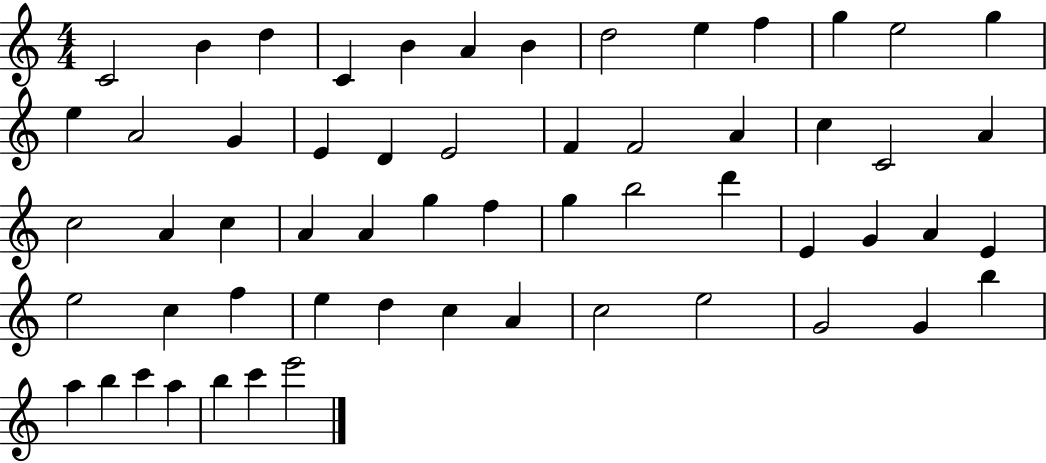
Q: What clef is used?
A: treble